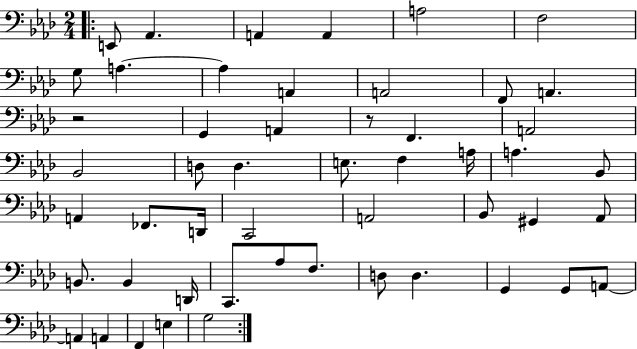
{
  \clef bass
  \numericTimeSignature
  \time 2/4
  \key aes \major
  \repeat volta 2 { \bar ".|:" e,8 aes,4. | a,4 a,4 | a2 | f2 | \break g8 a4.~ | a4 a,4 | a,2 | f,8 a,4. | \break r2 | g,4 a,4 | r8 f,4. | a,2 | \break bes,2 | d8 d4. | e8. f4 a16 | a4. bes,8 | \break a,4 fes,8. d,16 | c,2 | a,2 | bes,8 gis,4 aes,8 | \break b,8. b,4 d,16 | c,8. aes8 f8. | d8 d4. | g,4 g,8 a,8~ | \break a,4 a,4 | f,4 e4 | g2 | }
}